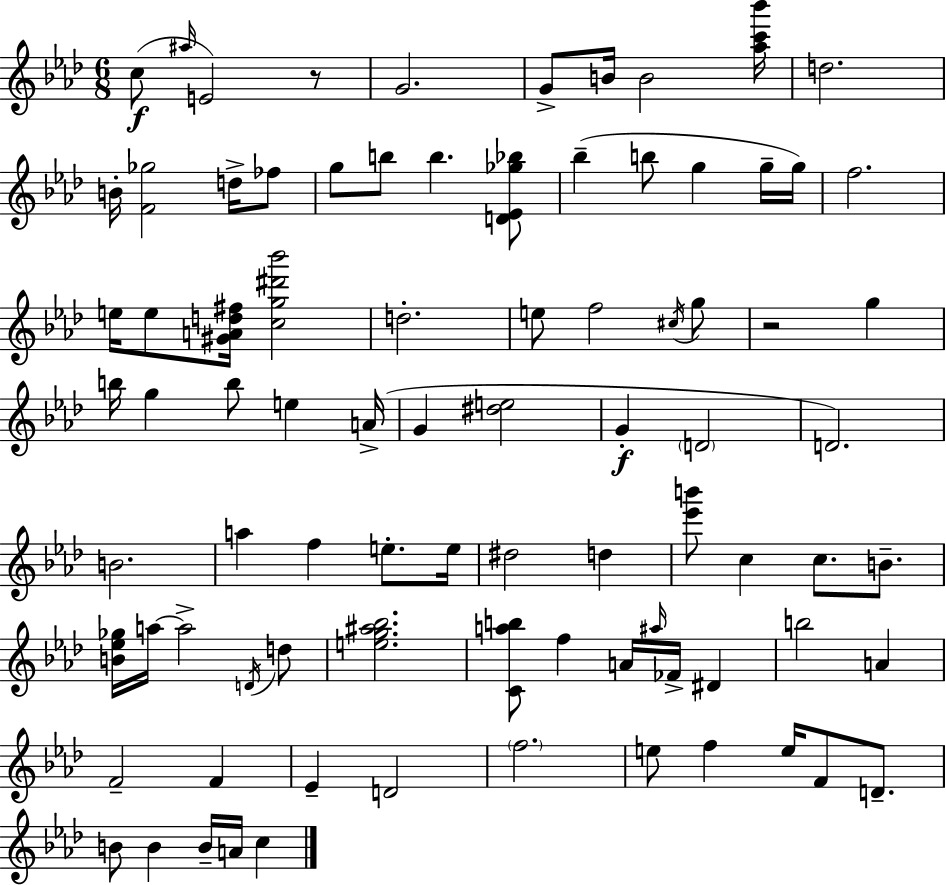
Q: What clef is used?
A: treble